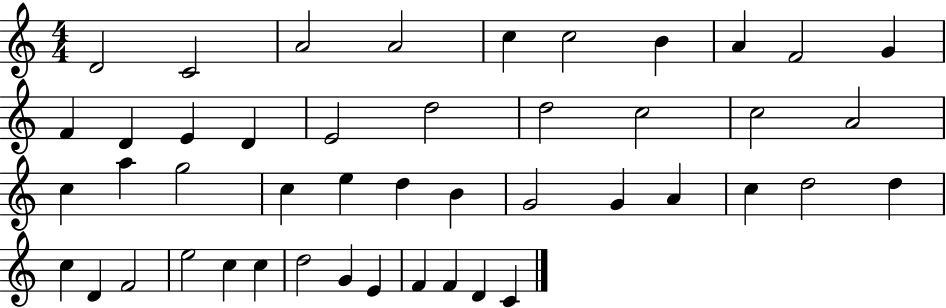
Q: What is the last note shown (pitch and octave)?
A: C4